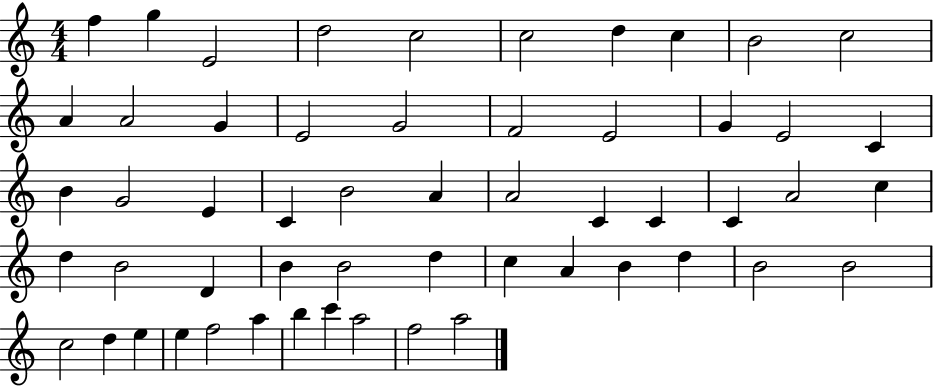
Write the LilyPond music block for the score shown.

{
  \clef treble
  \numericTimeSignature
  \time 4/4
  \key c \major
  f''4 g''4 e'2 | d''2 c''2 | c''2 d''4 c''4 | b'2 c''2 | \break a'4 a'2 g'4 | e'2 g'2 | f'2 e'2 | g'4 e'2 c'4 | \break b'4 g'2 e'4 | c'4 b'2 a'4 | a'2 c'4 c'4 | c'4 a'2 c''4 | \break d''4 b'2 d'4 | b'4 b'2 d''4 | c''4 a'4 b'4 d''4 | b'2 b'2 | \break c''2 d''4 e''4 | e''4 f''2 a''4 | b''4 c'''4 a''2 | f''2 a''2 | \break \bar "|."
}